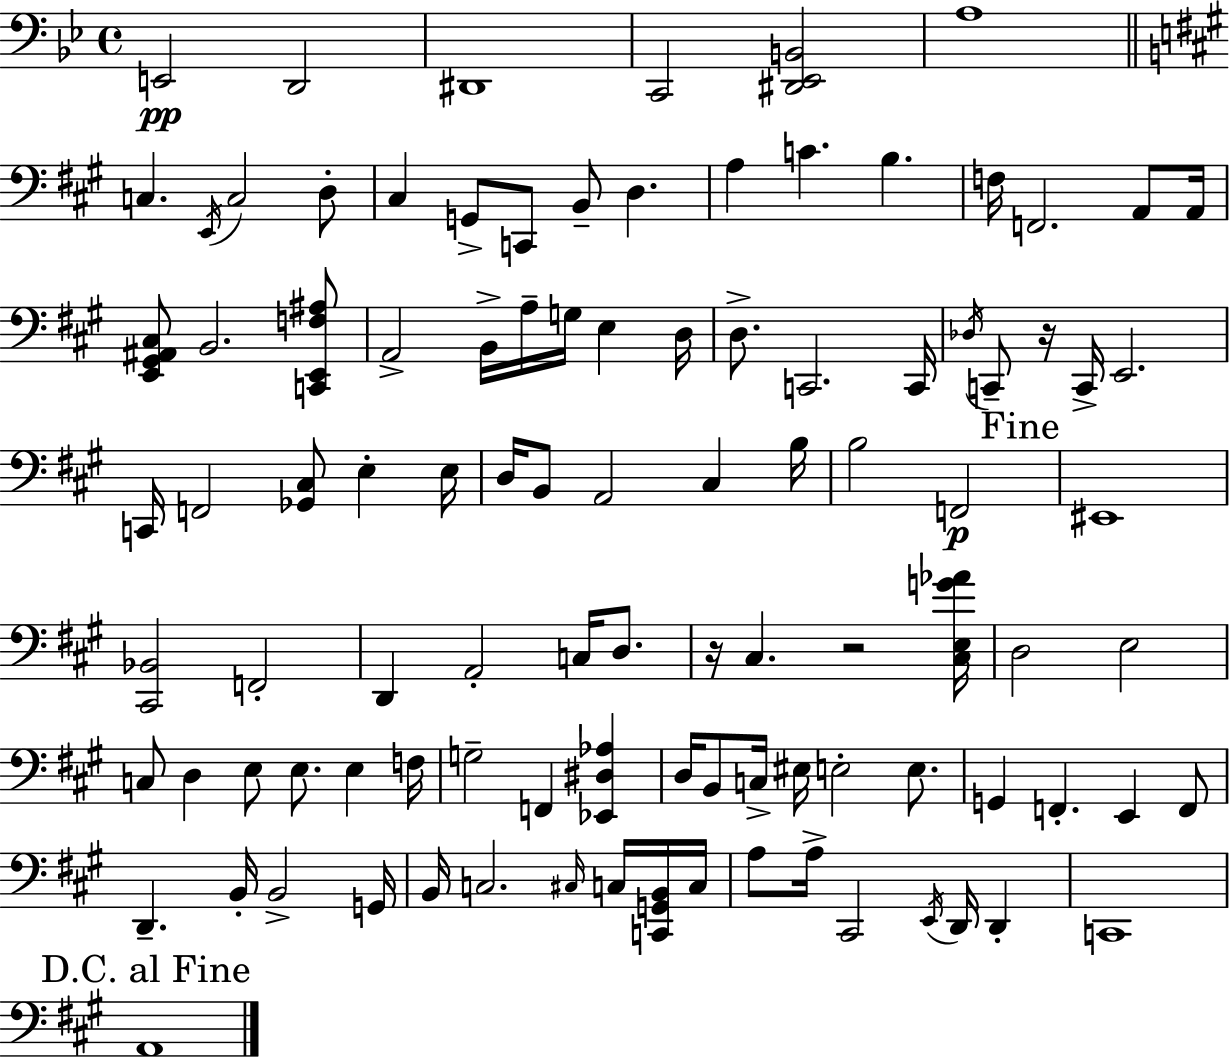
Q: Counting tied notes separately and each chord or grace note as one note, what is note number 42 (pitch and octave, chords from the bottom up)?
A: E3